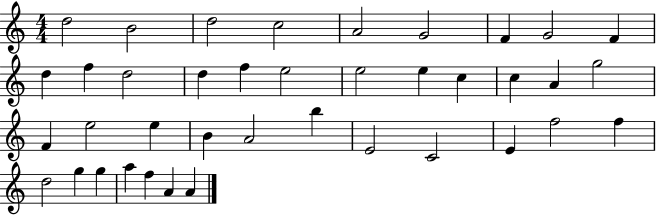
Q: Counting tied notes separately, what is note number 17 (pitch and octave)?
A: E5